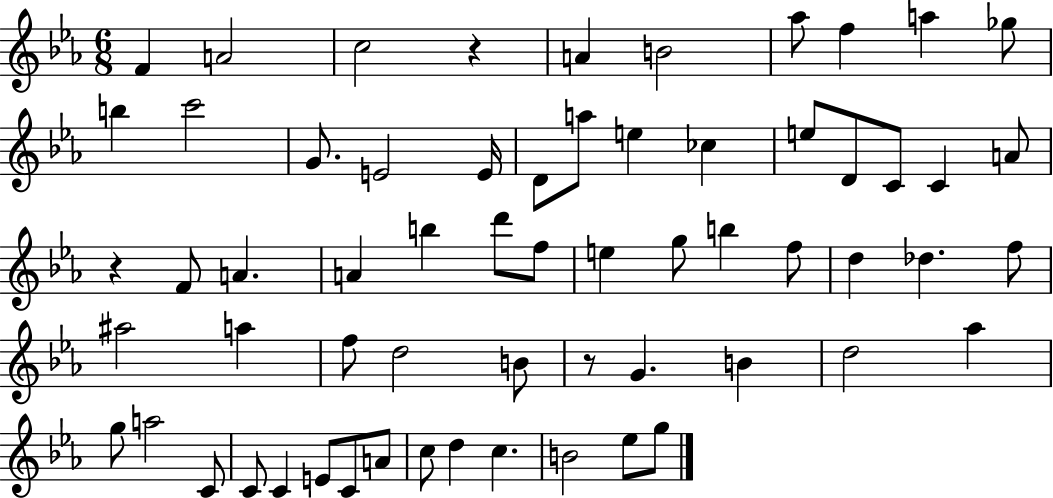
F4/q A4/h C5/h R/q A4/q B4/h Ab5/e F5/q A5/q Gb5/e B5/q C6/h G4/e. E4/h E4/s D4/e A5/e E5/q Cb5/q E5/e D4/e C4/e C4/q A4/e R/q F4/e A4/q. A4/q B5/q D6/e F5/e E5/q G5/e B5/q F5/e D5/q Db5/q. F5/e A#5/h A5/q F5/e D5/h B4/e R/e G4/q. B4/q D5/h Ab5/q G5/e A5/h C4/e C4/e C4/q E4/e C4/e A4/e C5/e D5/q C5/q. B4/h Eb5/e G5/e